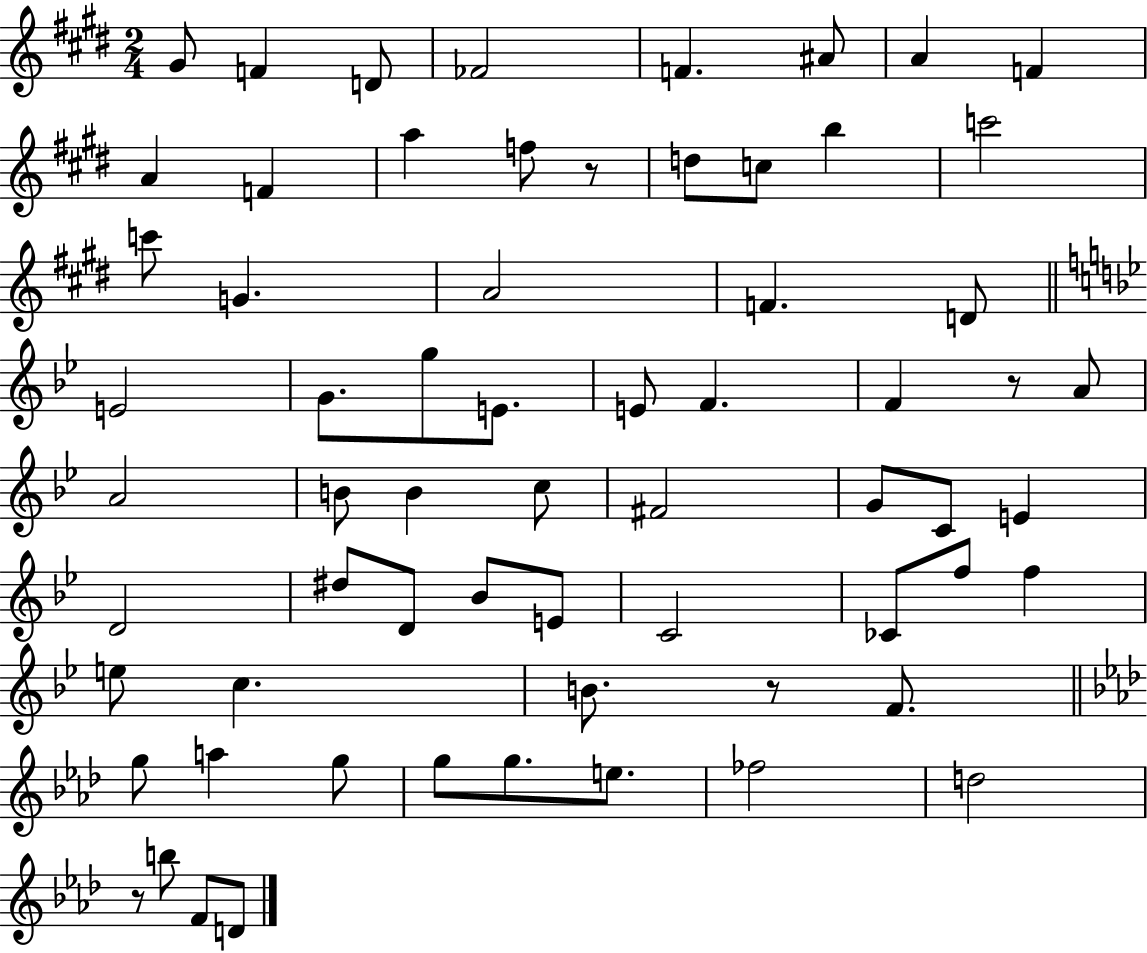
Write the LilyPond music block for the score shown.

{
  \clef treble
  \numericTimeSignature
  \time 2/4
  \key e \major
  gis'8 f'4 d'8 | fes'2 | f'4. ais'8 | a'4 f'4 | \break a'4 f'4 | a''4 f''8 r8 | d''8 c''8 b''4 | c'''2 | \break c'''8 g'4. | a'2 | f'4. d'8 | \bar "||" \break \key bes \major e'2 | g'8. g''8 e'8. | e'8 f'4. | f'4 r8 a'8 | \break a'2 | b'8 b'4 c''8 | fis'2 | g'8 c'8 e'4 | \break d'2 | dis''8 d'8 bes'8 e'8 | c'2 | ces'8 f''8 f''4 | \break e''8 c''4. | b'8. r8 f'8. | \bar "||" \break \key f \minor g''8 a''4 g''8 | g''8 g''8. e''8. | fes''2 | d''2 | \break r8 b''8 f'8 d'8 | \bar "|."
}